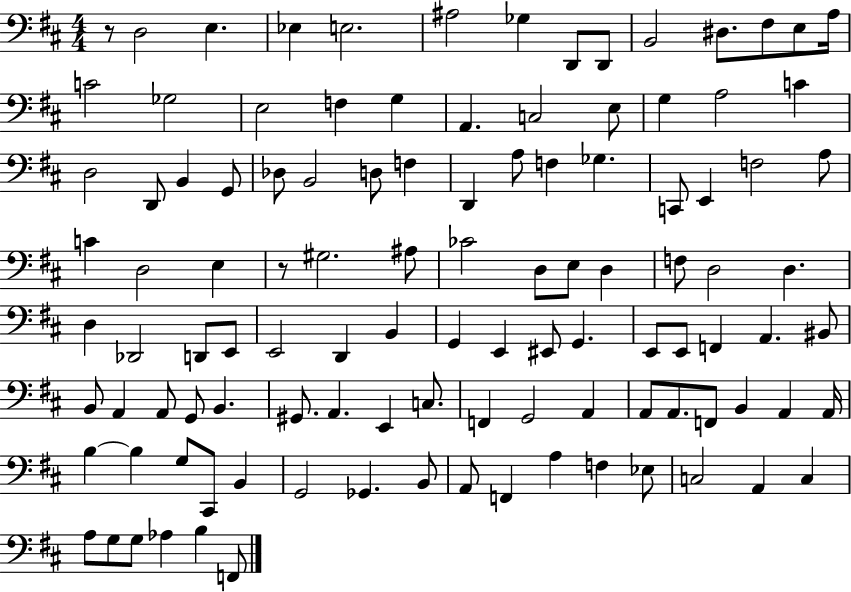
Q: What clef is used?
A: bass